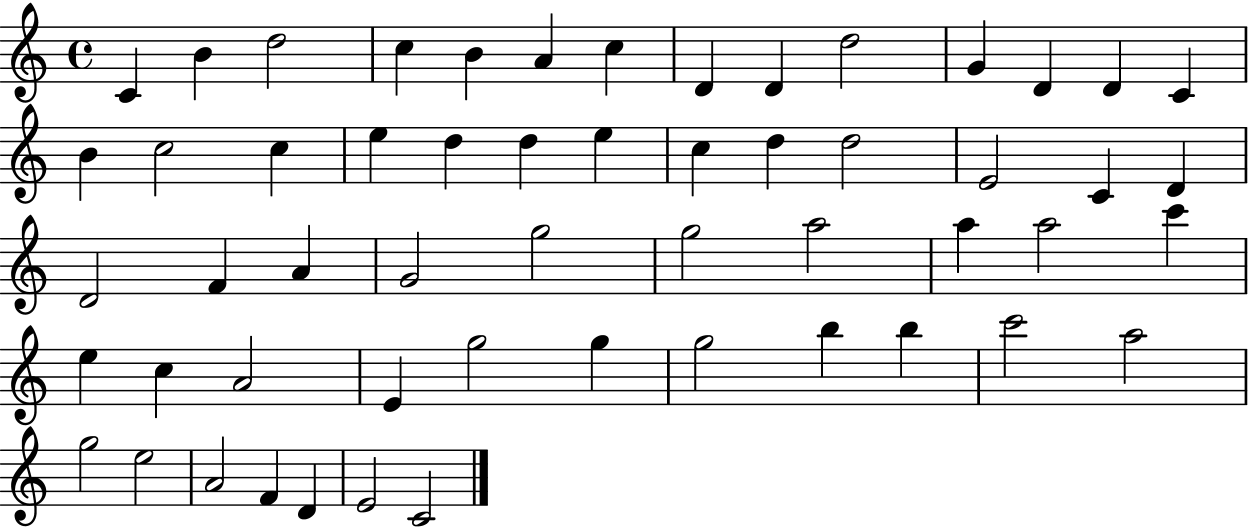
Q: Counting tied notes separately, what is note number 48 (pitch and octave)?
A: A5